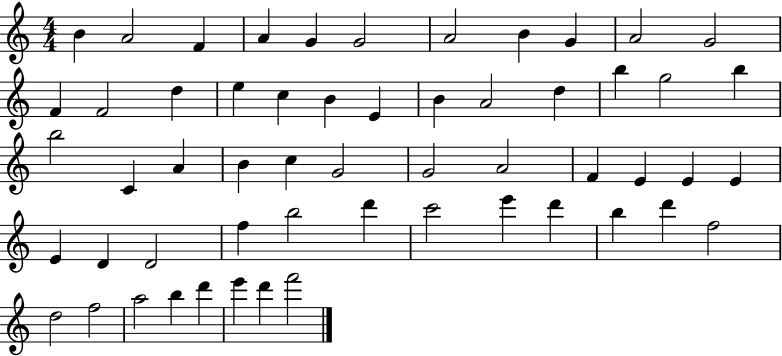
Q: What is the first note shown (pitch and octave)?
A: B4